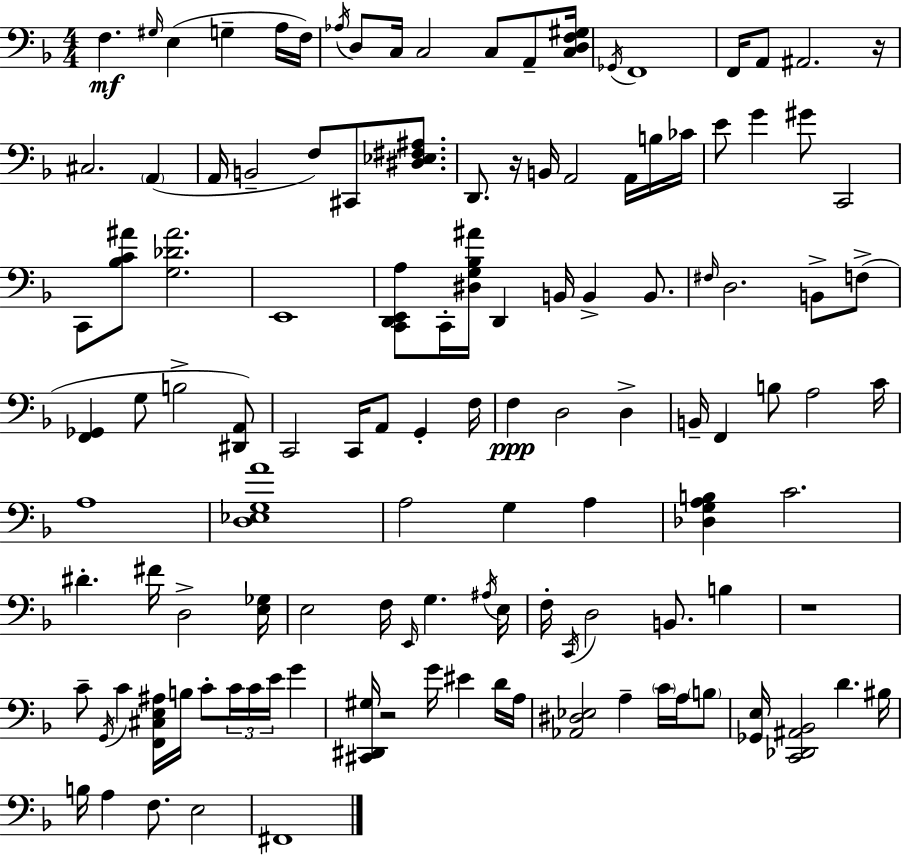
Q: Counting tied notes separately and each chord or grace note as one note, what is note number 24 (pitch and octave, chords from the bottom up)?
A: C#2